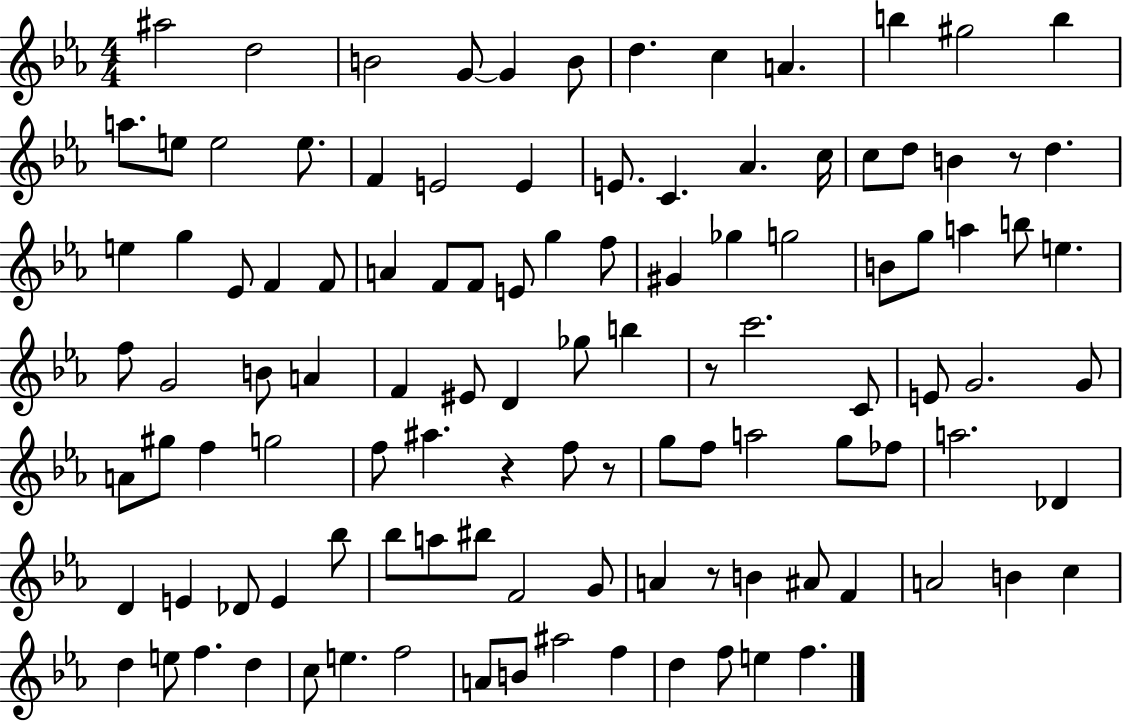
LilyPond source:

{
  \clef treble
  \numericTimeSignature
  \time 4/4
  \key ees \major
  ais''2 d''2 | b'2 g'8~ g'4 b'8 | d''4. c''4 a'4. | b''4 gis''2 b''4 | \break a''8. e''8 e''2 e''8. | f'4 e'2 e'4 | e'8. c'4. aes'4. c''16 | c''8 d''8 b'4 r8 d''4. | \break e''4 g''4 ees'8 f'4 f'8 | a'4 f'8 f'8 e'8 g''4 f''8 | gis'4 ges''4 g''2 | b'8 g''8 a''4 b''8 e''4. | \break f''8 g'2 b'8 a'4 | f'4 eis'8 d'4 ges''8 b''4 | r8 c'''2. c'8 | e'8 g'2. g'8 | \break a'8 gis''8 f''4 g''2 | f''8 ais''4. r4 f''8 r8 | g''8 f''8 a''2 g''8 fes''8 | a''2. des'4 | \break d'4 e'4 des'8 e'4 bes''8 | bes''8 a''8 bis''8 f'2 g'8 | a'4 r8 b'4 ais'8 f'4 | a'2 b'4 c''4 | \break d''4 e''8 f''4. d''4 | c''8 e''4. f''2 | a'8 b'8 ais''2 f''4 | d''4 f''8 e''4 f''4. | \break \bar "|."
}